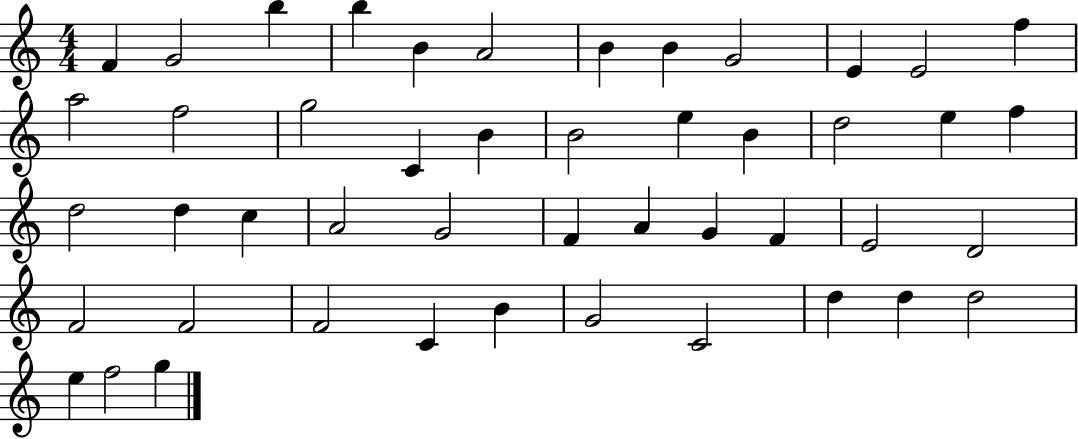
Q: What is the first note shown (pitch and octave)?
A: F4